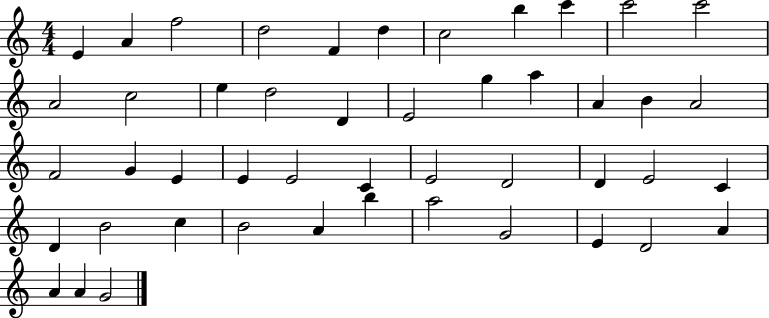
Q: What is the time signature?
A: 4/4